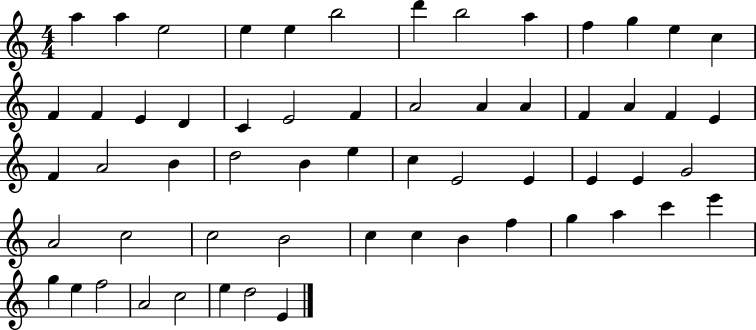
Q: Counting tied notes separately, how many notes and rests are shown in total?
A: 59